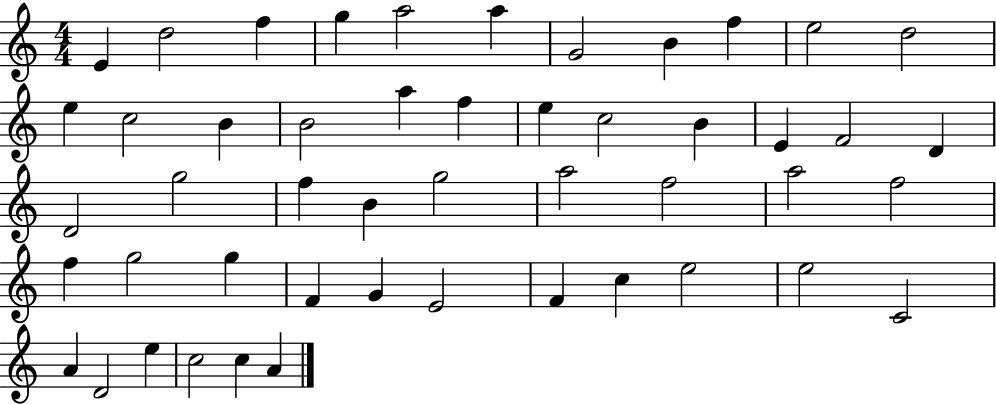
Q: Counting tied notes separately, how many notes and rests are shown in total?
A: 49